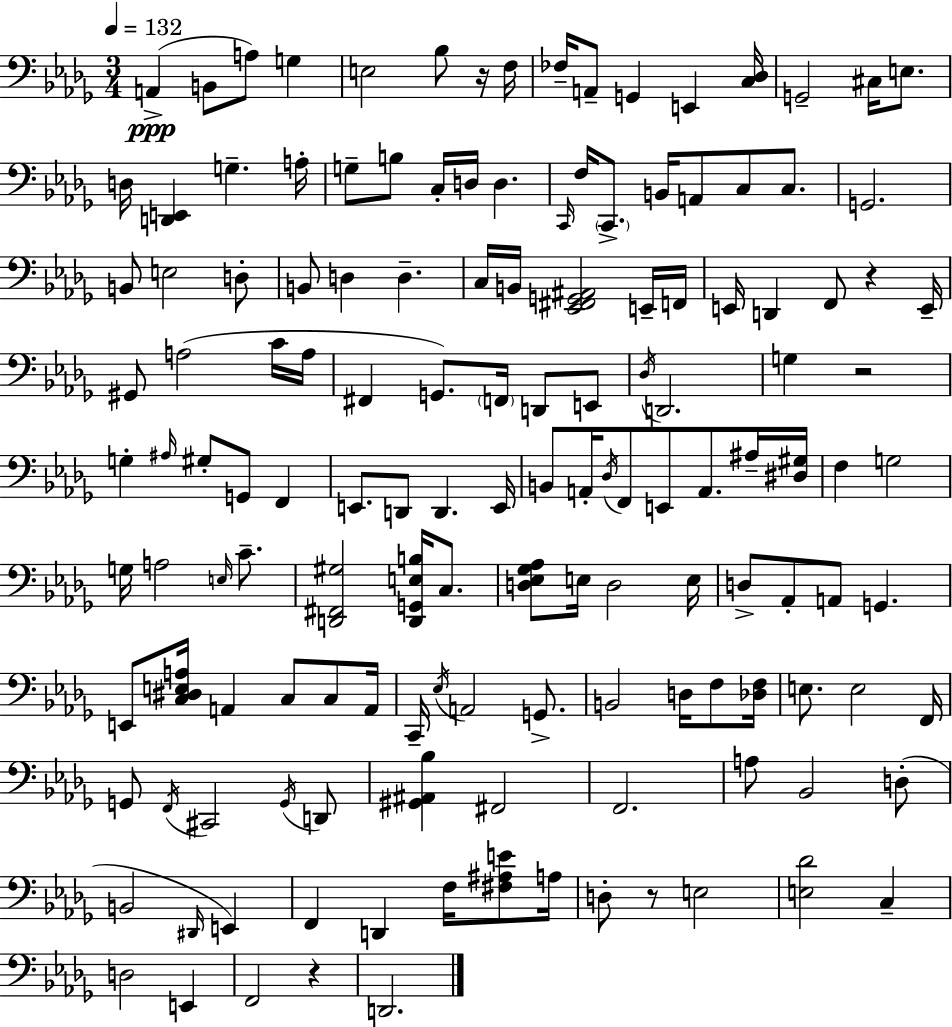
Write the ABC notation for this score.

X:1
T:
M:3/4
L:1/8
Q:1/4=132
K:Bbm clef=bass
(!ppp!!accent!=A,,2 =B,, =A,) =G,2 | =E,4 B, z/2 F,/2 | !tenuto!_F,/2 !tenuto!=A,, =G,,2 =E,,2 [C,D,]/2 | !tenuto!=G,,4 ^C,/2 =E,3/2 |
=D,/2 [=D,,=E,,]2 !tenuto!=G,3 .=A,/2 | !tenuto!=G, =B, .C,/2 =D,/2 =D,3 | {C,,/2} F,/2 !accent!C,,3/2 =B,,/2 =A,, C, C,3/2 | =G,,6 |
=B,, =E,4 .=D, | =B,, =D,2 !tenuto!=D,3 | C,/2 =B,,/2 [E,,^F,,=G,,^A,,]4 !tenuto!=E,,/2 =F,,/2 | =E,,/2 =D,,2 F,, z2 !tenuto!=E,,/2 |
^G,, (=A,4 C/2 =A,/2 | ^F,,2 =G,,3/2) =F,,/2 =D,, =E,, | {/D,/2} =D,,6 | =G,2 z4 |
.=G,2 {^A,/2} .^G, =G,, F,,2 | =E,,3/2 =D,, =D,,3 =E,,/2 | =B,, .=A,,/2 {/D,/2} F,, =E,, =A,,3/2 !tenuto!^A,/2 [^D,^G,]/2 | F,2 =G,4 |
=G,/2 =A,4 {=E,/2} !tenuto!C3/2 | [=D,,^F,,^G,]4 [=D,,=G,,=E,=B,]/2 C,3/2 | [=D,E,G,A,] =E,/2 =D,4 =E,/2 | !accent!=D, .A,, =A,, =G,,3 |
=E,, [C,^D,=E,=A,]/2 =A,,2 C, C, =A,,/2 | !tenuto!C,,/2 {/E,/2} =A,,4 !accent!=G,,3/2 | =B,,4 =D,/2 F, [_D,F,]/2 | =E,3/2 =E,4 F,,/2 |
=G,, {/F,,/2} ^C,,4 {/=G,,/2} =D,, | [^G,,^A,,B,]2 ^F,,4 | F,,6 | =A, B,,4 (.=D, |
=B,,4 {^D,,/2} =E,,2) | F,,2 =D,,2 F,/2 [^F,^A,=E] =A,/2 | .=D, z =E,4 | [=E,D]4 !tenuto!C,2 |
=D,4 =E,,2 | F,,4 z2 | =D,,6 |]